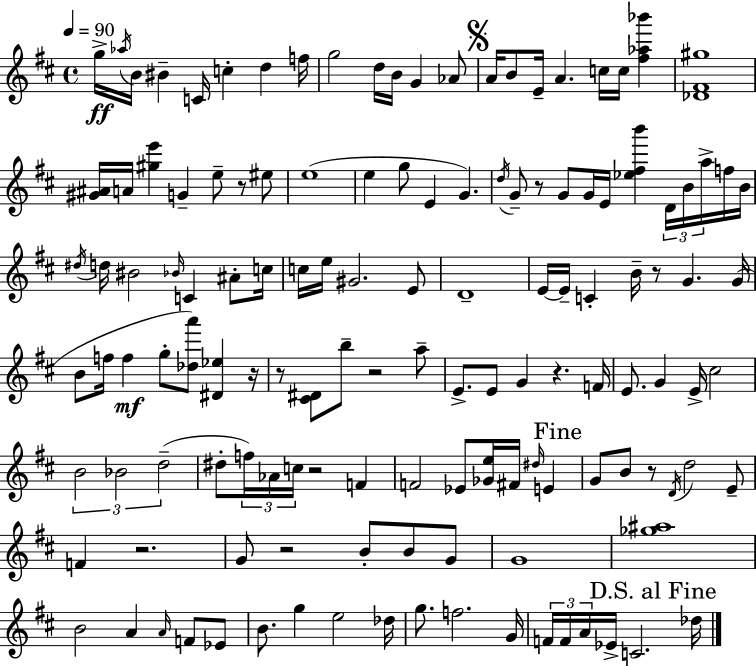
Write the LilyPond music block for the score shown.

{
  \clef treble
  \time 4/4
  \defaultTimeSignature
  \key d \major
  \tempo 4 = 90
  g''16->\ff \acciaccatura { aes''16 } b'16 bis'4-- c'16 c''4-. d''4 f''16 | g''2 d''16 b'16 g'4 aes'8 | \mark \markup { \musicglyph "scripts.segno" } a'16 b'8 e'16-- a'4. c''16 c''16 <fis'' aes'' bes'''>4 | <des' fis' gis''>1 | \break <gis' ais'>16 a'16 <gis'' e'''>4 g'4-- e''8-- r8 eis''8 | e''1( | e''4 g''8 e'4 g'4.) | \acciaccatura { d''16 } g'8-- r8 g'8 g'16 e'16 <ees'' fis'' b'''>4 \tuplet 3/2 { d'16 b'16 a''16-> } f''16 b'16 | \break \acciaccatura { dis''16 } d''16 bis'2 \grace { bes'16 } c'4 ais'8-. c''16 | c''16 e''16 gis'2. e'8 | d'1-- | e'16~ e'16-- c'4-. b'16-- r8 g'4. g'16( | \break b'8 f''16 f''4\mf g''8-. <des'' a'''>8) <dis' ees''>4 r16 | r8 <cis' dis'>8 b''8-- r2 a''8-- | e'8.-> e'8 g'4 r4. f'16 | e'8. g'4 e'16-> cis''2 | \break \tuplet 3/2 { b'2 bes'2 d''2--( } | dis''8-. \tuplet 3/2 { f''16) aes'16 c''16 } r2 f'4 | f'2 ees'8 <ges' e''>16 fis'16 \grace { dis''16 } e'4 | \once \override Score.RehearsalMark.break-visibility = #begin-of-line-invisible \once \override Score.RehearsalMark.self-alignment-X = #RIGHT \mark "Fine" g'8 b'8 r8 \acciaccatura { d'16 } d''2 e'8-- | \break f'4 r2. | g'8 r2 b'8-. b'8 g'8 | g'1 | <ges'' ais''>1 | \break b'2 a'4 \grace { a'16 } f'8 ees'8 | b'8. g''4 e''2 des''16 | g''8. f''2. g'16 | \tuplet 3/2 { f'16 f'16 a'16 } ees'16-> c'2. des''16 | \break \once \override Score.RehearsalMark.break-visibility = #begin-of-line-invisible \once \override Score.RehearsalMark.self-alignment-X = #RIGHT \mark "D.S. al Fine" \bar "|."
}